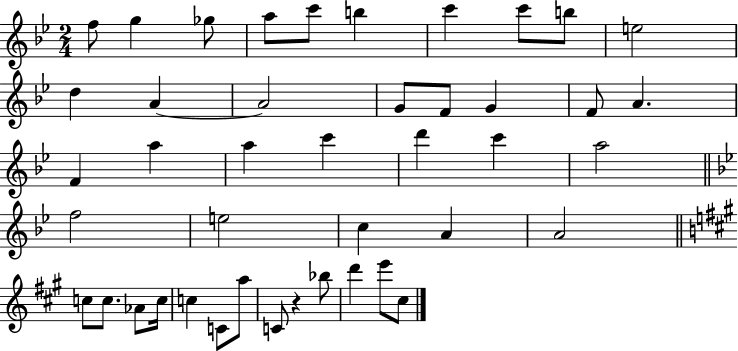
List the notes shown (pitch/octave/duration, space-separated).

F5/e G5/q Gb5/e A5/e C6/e B5/q C6/q C6/e B5/e E5/h D5/q A4/q A4/h G4/e F4/e G4/q F4/e A4/q. F4/q A5/q A5/q C6/q D6/q C6/q A5/h F5/h E5/h C5/q A4/q A4/h C5/e C5/e. Ab4/e C5/s C5/q C4/e A5/e C4/e R/q Bb5/e D6/q E6/e C#5/e